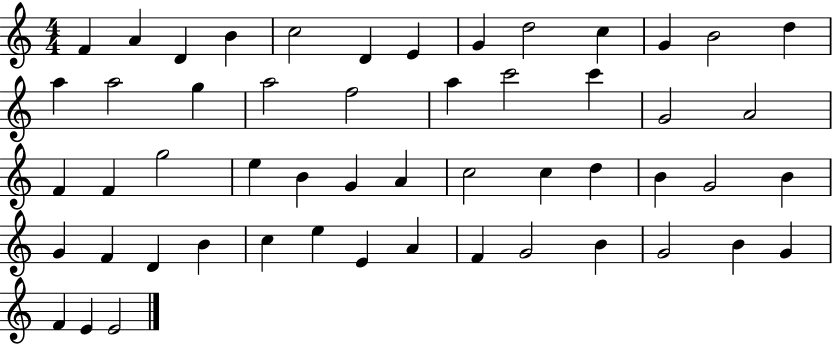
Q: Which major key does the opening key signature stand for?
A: C major